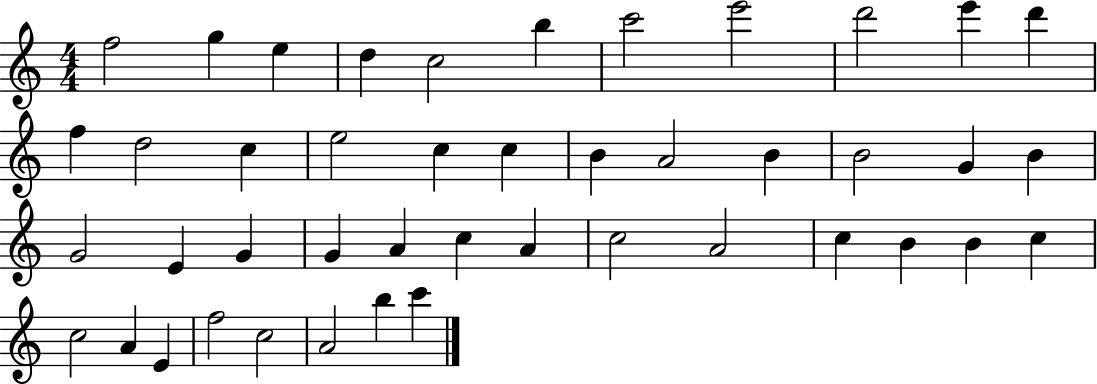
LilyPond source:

{
  \clef treble
  \numericTimeSignature
  \time 4/4
  \key c \major
  f''2 g''4 e''4 | d''4 c''2 b''4 | c'''2 e'''2 | d'''2 e'''4 d'''4 | \break f''4 d''2 c''4 | e''2 c''4 c''4 | b'4 a'2 b'4 | b'2 g'4 b'4 | \break g'2 e'4 g'4 | g'4 a'4 c''4 a'4 | c''2 a'2 | c''4 b'4 b'4 c''4 | \break c''2 a'4 e'4 | f''2 c''2 | a'2 b''4 c'''4 | \bar "|."
}